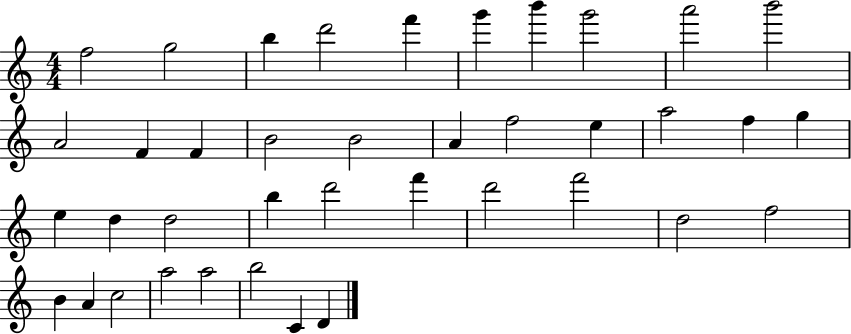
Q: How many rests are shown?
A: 0